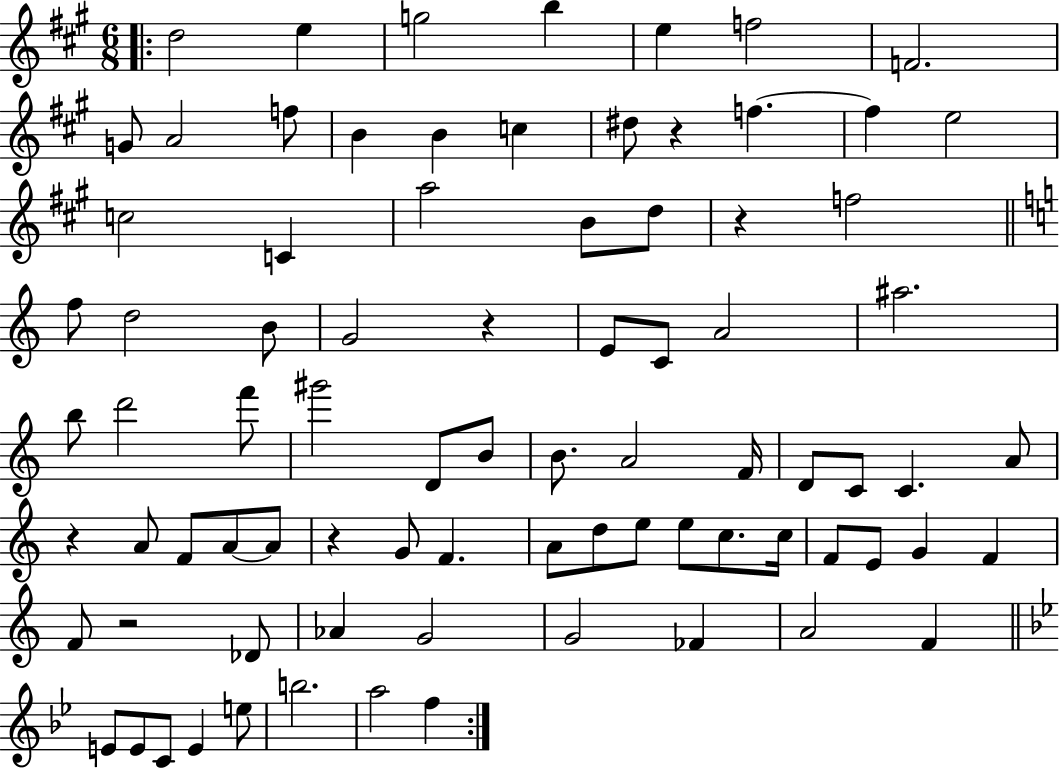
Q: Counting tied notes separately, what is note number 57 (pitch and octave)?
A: F4